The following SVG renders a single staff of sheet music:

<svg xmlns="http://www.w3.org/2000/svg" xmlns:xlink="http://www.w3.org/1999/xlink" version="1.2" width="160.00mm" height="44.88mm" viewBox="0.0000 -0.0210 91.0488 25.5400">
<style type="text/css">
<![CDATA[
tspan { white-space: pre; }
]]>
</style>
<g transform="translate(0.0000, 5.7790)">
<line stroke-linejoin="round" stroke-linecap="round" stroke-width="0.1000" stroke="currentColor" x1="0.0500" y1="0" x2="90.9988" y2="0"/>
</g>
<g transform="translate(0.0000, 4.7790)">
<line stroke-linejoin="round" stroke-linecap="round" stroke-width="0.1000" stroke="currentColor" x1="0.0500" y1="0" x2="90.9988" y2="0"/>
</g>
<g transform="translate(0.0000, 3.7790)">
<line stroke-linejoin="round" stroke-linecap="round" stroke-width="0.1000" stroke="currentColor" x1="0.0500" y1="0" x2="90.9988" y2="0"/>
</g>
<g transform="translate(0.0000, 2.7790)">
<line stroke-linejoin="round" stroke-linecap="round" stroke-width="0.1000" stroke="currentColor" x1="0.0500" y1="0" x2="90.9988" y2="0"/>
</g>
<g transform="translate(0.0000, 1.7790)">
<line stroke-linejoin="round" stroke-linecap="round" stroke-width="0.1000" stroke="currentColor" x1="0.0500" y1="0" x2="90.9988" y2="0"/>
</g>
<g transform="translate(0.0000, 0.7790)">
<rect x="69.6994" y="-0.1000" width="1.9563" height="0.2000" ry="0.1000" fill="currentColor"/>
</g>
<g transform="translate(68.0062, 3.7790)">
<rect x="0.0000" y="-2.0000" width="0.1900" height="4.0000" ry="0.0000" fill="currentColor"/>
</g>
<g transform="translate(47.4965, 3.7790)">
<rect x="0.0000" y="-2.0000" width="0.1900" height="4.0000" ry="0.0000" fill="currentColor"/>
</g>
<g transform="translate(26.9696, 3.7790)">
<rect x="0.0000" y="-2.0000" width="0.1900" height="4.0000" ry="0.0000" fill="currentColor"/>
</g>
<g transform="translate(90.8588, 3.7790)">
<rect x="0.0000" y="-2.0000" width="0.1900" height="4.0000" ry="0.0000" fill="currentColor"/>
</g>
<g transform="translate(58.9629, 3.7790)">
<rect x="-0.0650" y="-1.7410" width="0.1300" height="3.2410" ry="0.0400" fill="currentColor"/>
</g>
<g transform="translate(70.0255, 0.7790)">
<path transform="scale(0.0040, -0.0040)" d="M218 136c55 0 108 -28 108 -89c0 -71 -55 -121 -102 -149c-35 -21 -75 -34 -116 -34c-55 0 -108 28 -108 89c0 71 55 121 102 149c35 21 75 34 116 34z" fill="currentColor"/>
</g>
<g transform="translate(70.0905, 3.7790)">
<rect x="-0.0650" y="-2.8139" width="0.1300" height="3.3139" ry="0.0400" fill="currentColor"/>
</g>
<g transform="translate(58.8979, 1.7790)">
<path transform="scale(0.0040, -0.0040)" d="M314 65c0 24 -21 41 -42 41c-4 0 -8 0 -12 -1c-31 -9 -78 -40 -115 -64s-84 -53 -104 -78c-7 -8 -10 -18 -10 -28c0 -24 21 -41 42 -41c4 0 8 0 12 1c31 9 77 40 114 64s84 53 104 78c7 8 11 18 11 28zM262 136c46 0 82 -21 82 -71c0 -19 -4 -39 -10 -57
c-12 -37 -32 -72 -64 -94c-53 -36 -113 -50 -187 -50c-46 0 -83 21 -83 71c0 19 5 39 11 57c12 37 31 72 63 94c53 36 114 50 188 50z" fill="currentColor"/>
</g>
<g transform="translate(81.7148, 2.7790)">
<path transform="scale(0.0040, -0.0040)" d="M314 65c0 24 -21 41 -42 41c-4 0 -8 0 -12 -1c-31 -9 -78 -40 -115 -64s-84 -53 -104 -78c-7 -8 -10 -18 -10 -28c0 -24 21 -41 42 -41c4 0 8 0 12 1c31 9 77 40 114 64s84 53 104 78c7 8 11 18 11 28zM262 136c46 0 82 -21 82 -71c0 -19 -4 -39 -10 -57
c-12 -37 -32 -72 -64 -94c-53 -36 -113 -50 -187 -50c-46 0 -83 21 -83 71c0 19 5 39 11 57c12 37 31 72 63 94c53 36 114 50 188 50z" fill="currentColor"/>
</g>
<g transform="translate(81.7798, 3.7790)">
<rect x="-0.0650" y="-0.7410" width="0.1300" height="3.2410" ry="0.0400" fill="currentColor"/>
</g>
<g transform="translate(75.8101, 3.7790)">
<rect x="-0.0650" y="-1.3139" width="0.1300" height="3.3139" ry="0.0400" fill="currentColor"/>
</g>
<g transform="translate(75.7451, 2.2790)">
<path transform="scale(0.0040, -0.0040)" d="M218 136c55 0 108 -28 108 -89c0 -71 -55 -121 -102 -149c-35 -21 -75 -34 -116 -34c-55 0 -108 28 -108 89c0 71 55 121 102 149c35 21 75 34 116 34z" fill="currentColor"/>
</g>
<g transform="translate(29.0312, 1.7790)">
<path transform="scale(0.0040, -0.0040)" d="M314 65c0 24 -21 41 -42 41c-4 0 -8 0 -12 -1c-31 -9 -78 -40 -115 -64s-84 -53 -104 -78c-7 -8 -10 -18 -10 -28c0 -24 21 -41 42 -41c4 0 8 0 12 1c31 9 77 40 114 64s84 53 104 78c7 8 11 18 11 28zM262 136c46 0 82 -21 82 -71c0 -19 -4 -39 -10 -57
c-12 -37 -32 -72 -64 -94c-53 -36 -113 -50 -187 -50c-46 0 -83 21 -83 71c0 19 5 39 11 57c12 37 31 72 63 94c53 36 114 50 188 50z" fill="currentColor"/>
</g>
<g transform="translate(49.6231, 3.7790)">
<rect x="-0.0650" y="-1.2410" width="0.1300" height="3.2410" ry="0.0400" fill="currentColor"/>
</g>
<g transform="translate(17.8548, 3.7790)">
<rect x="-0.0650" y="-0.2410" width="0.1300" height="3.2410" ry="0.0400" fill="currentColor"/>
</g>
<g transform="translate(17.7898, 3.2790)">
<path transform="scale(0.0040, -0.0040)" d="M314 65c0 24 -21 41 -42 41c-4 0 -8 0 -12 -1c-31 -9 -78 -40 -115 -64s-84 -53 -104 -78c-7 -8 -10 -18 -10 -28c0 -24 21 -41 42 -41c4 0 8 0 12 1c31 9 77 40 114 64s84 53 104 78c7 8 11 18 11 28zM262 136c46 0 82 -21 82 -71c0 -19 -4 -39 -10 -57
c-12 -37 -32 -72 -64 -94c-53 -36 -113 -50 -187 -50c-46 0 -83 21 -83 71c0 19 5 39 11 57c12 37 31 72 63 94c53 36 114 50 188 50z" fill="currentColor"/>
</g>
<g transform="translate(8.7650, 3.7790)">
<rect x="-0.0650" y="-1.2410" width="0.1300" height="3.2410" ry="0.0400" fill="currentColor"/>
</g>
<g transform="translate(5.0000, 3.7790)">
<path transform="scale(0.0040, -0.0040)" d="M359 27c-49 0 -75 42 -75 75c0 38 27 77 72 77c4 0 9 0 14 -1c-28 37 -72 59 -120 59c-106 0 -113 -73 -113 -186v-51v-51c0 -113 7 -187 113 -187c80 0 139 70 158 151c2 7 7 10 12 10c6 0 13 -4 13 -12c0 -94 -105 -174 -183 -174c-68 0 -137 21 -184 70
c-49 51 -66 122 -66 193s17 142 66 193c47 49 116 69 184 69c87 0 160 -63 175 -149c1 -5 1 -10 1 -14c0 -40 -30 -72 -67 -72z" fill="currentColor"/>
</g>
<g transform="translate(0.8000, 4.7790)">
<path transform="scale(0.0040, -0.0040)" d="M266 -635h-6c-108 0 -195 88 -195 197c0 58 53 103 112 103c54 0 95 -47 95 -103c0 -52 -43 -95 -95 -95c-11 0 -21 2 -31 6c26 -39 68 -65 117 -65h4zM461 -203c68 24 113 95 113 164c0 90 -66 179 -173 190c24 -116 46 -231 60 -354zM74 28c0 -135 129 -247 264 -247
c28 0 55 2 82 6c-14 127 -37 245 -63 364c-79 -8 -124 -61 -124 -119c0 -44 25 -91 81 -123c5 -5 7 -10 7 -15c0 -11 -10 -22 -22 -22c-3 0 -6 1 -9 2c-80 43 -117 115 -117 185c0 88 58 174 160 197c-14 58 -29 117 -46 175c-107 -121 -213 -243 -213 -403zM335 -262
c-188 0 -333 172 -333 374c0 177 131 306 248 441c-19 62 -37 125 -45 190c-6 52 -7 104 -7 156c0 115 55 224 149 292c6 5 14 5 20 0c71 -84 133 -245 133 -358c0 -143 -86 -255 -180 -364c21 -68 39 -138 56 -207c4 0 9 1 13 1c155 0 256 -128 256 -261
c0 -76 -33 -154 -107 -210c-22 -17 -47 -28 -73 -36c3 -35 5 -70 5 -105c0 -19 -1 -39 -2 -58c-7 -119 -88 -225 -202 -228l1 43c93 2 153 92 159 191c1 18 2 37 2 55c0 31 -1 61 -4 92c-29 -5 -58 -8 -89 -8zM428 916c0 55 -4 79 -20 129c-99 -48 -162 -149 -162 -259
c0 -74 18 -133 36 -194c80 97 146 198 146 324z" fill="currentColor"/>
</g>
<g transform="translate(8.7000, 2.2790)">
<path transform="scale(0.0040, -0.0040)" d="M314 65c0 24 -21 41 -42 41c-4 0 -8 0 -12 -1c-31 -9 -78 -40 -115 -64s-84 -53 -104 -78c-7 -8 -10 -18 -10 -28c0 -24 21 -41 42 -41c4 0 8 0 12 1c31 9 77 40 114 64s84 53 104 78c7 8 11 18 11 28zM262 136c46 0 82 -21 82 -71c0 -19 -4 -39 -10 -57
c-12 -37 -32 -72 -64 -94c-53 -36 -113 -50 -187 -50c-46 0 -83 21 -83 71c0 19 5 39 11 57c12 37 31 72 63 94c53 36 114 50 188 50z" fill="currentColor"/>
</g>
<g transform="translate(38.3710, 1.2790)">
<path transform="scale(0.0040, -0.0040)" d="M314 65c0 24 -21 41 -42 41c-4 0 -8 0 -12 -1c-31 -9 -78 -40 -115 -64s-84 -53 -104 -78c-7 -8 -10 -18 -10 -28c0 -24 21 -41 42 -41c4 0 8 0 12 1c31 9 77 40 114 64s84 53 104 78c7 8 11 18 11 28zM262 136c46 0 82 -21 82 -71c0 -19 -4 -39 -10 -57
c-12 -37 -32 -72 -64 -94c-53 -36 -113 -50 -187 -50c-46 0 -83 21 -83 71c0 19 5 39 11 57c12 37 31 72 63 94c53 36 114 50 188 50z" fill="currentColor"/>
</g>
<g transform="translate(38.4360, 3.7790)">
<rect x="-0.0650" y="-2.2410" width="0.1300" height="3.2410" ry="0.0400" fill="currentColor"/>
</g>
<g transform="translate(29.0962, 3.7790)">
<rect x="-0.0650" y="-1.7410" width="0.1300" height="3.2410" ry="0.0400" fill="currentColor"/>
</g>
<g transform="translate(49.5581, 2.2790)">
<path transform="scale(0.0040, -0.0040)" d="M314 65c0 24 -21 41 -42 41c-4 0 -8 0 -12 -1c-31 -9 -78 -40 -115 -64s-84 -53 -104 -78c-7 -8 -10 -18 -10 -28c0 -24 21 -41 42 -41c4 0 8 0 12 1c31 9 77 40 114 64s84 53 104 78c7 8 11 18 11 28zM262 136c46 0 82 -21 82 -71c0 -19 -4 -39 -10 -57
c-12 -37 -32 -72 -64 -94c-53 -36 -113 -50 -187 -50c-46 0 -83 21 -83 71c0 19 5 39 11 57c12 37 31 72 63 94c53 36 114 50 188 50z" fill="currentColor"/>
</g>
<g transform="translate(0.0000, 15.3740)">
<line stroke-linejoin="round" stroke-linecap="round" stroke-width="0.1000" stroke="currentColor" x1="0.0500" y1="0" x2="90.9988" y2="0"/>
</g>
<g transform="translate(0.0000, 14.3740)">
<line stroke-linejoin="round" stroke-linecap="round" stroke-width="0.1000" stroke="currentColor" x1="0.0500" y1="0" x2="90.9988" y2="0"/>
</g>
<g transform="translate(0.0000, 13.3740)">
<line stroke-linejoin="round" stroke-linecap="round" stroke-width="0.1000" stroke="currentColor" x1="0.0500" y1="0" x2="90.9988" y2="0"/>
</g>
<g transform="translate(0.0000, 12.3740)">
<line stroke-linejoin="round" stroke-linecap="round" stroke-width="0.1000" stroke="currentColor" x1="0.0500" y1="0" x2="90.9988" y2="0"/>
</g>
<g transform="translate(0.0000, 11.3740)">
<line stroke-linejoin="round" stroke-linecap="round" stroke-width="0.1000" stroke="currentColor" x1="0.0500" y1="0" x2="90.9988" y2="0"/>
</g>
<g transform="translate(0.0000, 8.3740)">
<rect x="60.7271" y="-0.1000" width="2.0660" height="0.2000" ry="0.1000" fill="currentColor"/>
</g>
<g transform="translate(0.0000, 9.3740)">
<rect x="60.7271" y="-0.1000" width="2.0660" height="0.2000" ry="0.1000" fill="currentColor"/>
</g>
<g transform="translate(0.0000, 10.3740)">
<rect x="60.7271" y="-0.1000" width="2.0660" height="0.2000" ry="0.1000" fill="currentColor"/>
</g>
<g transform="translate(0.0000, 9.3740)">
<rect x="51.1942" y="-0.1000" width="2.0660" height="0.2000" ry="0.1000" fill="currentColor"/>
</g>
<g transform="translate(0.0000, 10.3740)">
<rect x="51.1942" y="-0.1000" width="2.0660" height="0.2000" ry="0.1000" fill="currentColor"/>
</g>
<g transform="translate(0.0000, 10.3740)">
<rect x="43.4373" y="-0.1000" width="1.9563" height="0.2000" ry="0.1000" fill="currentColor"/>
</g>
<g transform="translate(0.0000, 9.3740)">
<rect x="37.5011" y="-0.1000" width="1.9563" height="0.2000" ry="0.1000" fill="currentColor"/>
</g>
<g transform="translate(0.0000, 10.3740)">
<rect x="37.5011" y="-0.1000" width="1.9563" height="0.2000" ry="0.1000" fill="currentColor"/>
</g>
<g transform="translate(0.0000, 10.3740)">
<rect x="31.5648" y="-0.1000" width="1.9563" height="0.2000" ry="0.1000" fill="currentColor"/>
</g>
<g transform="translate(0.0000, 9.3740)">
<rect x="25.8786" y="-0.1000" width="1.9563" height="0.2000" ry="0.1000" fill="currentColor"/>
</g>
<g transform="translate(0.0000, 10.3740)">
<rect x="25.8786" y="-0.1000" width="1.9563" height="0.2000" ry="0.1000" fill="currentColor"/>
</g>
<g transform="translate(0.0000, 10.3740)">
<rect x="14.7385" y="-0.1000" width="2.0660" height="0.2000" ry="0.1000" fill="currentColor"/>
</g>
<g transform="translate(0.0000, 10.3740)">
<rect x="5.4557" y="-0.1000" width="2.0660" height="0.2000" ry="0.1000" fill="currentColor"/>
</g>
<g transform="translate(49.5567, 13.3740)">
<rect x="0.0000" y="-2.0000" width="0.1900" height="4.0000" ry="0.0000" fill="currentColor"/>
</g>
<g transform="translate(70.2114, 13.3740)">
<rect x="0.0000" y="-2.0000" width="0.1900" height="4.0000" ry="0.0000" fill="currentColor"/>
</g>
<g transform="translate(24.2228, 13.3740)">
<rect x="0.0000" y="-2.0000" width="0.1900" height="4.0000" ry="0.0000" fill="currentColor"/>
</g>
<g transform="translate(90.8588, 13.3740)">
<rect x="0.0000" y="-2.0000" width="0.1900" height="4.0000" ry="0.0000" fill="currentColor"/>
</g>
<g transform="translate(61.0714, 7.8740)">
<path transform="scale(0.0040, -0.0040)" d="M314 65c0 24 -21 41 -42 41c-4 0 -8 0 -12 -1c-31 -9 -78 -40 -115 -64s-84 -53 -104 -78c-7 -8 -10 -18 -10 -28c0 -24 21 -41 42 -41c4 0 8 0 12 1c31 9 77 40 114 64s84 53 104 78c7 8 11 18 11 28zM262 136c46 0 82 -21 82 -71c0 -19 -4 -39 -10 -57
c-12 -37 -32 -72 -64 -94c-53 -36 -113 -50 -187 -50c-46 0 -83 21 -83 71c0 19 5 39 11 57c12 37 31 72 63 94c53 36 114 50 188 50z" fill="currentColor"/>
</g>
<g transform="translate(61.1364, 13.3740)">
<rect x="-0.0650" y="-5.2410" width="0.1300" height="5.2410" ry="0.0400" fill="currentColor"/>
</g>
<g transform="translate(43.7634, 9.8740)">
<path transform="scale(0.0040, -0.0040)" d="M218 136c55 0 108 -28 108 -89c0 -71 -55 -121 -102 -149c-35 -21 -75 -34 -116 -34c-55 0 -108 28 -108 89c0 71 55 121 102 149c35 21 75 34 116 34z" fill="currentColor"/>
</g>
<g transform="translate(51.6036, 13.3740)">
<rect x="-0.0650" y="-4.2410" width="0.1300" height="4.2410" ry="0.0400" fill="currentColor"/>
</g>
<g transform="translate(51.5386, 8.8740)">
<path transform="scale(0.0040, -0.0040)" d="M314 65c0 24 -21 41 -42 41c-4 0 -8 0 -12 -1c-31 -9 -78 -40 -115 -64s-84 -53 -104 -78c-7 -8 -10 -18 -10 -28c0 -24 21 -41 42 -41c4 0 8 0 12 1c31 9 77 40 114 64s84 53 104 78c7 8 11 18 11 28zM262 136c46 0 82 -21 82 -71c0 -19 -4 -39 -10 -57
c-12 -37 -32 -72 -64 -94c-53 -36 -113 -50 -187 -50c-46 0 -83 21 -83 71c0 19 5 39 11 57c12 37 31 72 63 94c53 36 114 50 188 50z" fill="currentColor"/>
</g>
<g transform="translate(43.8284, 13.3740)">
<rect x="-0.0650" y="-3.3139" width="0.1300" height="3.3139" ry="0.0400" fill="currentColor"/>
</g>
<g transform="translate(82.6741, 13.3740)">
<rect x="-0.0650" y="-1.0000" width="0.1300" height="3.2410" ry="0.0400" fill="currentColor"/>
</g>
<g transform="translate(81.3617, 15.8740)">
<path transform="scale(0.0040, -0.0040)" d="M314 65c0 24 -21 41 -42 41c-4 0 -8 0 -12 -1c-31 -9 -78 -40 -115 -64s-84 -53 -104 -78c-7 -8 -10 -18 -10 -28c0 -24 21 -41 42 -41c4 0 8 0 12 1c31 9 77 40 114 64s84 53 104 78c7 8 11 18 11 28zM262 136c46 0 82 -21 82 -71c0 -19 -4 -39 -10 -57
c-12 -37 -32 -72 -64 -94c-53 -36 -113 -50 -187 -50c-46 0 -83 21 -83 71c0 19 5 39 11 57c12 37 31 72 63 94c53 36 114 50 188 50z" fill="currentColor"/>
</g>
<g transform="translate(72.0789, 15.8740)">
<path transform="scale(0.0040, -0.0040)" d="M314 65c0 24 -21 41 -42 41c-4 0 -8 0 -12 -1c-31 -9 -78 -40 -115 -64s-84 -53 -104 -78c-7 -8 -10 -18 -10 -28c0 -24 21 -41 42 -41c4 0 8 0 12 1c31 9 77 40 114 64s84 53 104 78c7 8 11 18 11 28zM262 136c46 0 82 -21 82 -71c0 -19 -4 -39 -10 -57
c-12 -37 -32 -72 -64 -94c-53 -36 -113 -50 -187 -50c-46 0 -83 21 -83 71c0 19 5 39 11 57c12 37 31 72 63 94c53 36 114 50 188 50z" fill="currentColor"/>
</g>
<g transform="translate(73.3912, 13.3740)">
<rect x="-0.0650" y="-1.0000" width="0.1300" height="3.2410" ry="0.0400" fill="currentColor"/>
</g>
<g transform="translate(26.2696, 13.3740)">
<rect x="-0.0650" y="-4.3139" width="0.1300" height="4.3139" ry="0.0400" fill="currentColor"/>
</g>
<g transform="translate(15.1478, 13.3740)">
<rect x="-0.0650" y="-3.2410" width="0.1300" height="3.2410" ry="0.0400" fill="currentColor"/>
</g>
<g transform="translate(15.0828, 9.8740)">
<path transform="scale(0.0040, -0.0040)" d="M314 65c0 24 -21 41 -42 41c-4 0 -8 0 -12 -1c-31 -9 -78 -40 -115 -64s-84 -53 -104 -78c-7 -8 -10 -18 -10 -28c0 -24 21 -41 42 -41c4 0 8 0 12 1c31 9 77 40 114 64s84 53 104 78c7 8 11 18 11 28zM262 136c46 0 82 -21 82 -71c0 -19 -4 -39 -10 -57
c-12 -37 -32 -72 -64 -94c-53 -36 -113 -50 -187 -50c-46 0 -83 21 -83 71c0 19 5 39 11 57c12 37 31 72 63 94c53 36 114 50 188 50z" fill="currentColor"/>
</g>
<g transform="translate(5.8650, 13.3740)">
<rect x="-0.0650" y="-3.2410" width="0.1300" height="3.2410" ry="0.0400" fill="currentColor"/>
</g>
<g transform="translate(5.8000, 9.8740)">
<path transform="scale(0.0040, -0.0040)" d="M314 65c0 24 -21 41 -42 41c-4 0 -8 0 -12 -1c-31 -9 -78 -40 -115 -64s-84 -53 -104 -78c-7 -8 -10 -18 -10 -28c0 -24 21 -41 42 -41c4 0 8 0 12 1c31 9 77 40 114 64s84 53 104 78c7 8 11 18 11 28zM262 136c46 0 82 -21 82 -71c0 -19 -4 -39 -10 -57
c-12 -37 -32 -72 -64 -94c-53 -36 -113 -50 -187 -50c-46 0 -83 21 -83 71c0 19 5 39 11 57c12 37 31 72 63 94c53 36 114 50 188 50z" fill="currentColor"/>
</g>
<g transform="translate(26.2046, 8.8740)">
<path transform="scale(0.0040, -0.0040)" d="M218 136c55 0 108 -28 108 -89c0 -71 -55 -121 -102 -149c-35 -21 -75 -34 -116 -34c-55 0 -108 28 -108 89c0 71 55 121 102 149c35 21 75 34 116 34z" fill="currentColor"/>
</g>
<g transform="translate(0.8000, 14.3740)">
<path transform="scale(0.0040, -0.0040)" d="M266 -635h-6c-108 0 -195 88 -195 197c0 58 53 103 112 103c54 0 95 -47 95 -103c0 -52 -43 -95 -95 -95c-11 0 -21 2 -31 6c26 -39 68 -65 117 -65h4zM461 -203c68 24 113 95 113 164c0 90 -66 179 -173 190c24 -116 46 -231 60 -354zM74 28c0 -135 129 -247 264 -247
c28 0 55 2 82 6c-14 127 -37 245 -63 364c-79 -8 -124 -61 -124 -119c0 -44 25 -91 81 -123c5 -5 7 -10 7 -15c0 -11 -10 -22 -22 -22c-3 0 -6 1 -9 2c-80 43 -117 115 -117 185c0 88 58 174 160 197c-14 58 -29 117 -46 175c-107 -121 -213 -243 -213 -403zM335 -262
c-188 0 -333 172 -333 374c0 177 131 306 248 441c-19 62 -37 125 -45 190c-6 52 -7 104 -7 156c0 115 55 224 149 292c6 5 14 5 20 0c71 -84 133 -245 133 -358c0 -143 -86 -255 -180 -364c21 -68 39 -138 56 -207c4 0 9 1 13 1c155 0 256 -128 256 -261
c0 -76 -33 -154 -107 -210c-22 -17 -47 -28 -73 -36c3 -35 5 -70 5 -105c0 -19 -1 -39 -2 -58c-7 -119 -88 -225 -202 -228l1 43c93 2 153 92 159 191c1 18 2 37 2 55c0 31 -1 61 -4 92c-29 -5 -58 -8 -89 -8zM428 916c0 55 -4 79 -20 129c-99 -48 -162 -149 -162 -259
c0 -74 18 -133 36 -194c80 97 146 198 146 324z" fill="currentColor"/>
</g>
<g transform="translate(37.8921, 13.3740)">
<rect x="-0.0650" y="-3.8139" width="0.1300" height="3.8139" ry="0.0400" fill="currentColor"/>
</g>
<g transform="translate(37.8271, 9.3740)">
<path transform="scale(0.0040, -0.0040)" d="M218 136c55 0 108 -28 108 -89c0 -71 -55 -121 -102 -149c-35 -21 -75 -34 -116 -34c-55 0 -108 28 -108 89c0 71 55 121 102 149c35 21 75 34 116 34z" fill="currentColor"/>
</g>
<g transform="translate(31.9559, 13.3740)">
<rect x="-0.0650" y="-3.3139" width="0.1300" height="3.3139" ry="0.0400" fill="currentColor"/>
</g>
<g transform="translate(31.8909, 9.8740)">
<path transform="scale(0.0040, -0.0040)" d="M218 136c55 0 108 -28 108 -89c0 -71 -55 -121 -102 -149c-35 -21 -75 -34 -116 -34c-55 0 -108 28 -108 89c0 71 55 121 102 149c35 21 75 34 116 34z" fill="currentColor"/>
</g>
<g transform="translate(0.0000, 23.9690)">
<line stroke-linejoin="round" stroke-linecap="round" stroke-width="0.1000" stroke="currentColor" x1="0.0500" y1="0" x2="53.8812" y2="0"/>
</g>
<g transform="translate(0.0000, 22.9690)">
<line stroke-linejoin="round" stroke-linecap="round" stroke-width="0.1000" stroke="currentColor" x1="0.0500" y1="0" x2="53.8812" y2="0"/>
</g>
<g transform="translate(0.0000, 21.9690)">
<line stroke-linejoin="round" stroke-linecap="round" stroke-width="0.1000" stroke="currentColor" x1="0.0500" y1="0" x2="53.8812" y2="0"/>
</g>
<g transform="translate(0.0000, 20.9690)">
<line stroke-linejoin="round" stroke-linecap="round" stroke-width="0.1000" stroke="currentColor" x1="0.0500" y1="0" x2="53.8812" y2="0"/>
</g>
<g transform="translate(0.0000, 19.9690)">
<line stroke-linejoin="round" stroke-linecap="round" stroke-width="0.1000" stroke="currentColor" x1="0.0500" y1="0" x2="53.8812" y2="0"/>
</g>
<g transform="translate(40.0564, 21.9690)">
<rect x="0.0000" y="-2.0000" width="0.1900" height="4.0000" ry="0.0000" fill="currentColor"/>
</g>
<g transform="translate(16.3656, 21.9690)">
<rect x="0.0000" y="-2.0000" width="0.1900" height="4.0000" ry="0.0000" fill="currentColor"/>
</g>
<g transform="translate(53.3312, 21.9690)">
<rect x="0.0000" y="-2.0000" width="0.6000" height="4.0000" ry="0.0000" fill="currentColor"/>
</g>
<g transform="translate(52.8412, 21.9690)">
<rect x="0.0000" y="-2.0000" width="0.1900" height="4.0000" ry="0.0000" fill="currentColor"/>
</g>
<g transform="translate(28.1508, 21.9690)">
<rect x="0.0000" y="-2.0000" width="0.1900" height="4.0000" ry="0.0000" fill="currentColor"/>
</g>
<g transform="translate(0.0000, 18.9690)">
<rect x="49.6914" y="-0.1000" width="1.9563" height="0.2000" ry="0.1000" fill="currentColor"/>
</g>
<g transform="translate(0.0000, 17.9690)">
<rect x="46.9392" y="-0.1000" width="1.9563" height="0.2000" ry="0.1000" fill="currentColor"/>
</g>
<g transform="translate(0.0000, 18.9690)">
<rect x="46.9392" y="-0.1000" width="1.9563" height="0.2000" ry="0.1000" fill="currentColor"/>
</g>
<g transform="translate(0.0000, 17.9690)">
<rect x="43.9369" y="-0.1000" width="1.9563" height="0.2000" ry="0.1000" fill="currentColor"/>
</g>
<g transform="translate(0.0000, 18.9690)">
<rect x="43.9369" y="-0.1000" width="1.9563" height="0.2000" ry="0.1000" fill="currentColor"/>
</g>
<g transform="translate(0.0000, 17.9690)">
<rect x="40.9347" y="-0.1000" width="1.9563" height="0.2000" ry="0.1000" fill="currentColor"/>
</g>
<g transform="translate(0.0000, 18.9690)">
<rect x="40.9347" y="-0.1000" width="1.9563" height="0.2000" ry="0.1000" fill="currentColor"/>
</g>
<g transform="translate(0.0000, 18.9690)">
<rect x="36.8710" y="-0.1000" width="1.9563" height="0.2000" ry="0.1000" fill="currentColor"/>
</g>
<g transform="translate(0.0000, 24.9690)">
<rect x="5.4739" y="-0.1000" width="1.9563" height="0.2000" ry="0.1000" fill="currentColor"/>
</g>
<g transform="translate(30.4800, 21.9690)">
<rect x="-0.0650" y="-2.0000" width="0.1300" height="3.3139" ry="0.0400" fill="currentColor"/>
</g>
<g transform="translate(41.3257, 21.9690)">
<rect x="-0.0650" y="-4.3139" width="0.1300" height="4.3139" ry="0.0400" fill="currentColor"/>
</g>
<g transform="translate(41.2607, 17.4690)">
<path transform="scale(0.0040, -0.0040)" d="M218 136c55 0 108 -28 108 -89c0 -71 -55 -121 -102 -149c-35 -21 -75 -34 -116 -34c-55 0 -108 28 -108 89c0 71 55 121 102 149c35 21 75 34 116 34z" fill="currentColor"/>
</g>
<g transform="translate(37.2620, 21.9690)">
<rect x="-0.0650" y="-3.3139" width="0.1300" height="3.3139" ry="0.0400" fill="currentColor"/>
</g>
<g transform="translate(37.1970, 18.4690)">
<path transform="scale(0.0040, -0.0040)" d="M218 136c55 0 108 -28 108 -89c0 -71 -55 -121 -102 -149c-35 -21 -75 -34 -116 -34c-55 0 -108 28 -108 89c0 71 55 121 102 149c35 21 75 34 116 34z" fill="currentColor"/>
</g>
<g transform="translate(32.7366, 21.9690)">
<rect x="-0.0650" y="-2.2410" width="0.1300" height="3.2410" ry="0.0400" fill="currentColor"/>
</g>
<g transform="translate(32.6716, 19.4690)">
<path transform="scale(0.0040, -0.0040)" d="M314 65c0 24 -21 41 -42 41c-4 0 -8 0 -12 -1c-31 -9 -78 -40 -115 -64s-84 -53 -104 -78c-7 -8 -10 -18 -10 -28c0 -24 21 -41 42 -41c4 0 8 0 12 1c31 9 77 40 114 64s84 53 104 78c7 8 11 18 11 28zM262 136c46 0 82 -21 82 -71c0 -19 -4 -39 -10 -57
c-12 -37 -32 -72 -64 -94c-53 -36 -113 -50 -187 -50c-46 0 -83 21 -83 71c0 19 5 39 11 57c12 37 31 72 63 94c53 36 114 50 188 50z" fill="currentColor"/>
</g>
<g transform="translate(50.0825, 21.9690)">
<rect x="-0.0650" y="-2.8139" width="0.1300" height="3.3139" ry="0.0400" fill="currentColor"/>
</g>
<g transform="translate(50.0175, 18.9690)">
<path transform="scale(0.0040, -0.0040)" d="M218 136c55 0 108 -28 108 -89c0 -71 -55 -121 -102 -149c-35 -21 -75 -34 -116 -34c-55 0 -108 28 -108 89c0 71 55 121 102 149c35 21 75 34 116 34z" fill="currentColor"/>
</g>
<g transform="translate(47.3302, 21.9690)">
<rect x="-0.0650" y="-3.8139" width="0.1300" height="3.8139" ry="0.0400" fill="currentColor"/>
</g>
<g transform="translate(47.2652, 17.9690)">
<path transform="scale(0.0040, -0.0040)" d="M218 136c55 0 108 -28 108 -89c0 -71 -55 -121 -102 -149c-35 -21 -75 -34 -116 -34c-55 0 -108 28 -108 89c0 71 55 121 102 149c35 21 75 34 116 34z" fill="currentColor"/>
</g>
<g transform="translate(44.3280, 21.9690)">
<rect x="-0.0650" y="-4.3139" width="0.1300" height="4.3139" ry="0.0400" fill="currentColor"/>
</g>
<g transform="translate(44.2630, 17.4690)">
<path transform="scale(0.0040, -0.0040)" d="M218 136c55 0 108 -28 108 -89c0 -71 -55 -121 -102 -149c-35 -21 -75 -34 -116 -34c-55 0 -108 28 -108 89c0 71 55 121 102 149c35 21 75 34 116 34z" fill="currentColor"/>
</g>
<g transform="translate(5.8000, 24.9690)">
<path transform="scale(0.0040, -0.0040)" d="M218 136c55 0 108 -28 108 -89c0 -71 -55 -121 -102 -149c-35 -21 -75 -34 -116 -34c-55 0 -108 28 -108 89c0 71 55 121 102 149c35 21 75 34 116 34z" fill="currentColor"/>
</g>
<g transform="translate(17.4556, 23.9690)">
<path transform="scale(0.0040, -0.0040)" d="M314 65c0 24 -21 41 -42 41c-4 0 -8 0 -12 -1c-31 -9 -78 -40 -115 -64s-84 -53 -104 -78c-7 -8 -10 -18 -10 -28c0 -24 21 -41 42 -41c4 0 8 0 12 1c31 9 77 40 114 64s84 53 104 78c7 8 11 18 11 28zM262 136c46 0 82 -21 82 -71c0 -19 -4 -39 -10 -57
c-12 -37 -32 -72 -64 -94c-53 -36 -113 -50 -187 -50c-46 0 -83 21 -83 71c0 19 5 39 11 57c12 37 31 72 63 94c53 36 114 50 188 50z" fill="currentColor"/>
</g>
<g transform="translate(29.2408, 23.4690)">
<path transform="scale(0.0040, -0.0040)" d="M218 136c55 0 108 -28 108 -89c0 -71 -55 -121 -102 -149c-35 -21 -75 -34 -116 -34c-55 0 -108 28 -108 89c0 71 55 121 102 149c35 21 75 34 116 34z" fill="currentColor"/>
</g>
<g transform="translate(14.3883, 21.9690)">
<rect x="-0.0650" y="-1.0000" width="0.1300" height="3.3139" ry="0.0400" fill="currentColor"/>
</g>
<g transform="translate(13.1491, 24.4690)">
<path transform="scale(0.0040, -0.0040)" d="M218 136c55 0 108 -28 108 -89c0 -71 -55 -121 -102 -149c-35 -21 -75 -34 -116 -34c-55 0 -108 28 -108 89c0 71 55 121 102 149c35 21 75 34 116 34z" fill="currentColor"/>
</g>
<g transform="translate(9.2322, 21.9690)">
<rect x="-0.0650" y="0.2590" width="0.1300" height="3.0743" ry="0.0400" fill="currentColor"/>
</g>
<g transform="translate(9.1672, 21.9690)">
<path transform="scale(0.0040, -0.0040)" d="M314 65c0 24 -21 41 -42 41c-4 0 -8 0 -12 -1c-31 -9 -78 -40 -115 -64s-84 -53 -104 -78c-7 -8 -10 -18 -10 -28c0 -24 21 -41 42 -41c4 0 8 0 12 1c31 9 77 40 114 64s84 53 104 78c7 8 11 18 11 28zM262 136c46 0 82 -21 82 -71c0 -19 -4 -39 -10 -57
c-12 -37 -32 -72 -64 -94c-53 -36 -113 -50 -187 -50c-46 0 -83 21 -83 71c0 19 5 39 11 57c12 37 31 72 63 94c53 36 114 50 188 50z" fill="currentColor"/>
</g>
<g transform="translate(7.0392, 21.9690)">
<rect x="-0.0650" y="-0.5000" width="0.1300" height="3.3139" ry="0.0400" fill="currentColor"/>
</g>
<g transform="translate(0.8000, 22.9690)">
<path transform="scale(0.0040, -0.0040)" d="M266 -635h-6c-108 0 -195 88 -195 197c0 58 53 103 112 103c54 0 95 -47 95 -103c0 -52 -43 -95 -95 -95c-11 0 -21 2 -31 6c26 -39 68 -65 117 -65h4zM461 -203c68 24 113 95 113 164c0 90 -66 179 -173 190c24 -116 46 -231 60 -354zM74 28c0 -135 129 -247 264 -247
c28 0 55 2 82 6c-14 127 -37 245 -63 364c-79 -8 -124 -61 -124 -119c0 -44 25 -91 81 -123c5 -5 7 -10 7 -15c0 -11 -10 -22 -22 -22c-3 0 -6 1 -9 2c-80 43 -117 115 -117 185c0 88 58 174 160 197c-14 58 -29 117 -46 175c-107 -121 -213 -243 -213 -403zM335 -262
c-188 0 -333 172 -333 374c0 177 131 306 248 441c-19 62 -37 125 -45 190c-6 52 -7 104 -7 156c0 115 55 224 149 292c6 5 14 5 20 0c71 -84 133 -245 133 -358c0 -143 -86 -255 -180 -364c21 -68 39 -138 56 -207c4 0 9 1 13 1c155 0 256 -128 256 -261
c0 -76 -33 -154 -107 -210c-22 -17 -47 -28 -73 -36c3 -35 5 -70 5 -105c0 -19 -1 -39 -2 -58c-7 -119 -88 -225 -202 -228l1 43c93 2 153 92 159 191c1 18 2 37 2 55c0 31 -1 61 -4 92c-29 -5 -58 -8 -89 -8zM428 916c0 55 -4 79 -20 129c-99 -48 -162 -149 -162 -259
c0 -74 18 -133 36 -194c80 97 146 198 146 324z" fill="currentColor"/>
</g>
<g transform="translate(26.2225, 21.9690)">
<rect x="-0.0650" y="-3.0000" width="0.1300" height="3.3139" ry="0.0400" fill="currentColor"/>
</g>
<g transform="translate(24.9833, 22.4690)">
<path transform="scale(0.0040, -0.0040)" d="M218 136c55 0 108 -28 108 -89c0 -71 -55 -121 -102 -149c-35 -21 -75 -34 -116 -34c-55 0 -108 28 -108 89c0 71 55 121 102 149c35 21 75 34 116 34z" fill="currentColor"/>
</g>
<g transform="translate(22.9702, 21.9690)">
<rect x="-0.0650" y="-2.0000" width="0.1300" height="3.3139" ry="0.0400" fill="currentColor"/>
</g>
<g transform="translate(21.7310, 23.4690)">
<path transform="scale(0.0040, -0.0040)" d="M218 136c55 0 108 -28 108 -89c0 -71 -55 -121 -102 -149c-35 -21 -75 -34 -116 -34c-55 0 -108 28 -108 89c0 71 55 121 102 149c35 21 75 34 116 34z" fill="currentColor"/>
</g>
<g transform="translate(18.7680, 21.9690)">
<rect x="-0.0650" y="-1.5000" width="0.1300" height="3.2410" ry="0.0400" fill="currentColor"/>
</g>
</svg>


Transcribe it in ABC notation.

X:1
T:
M:C
L:1/8
K:C
e4 c4 | f4 g4 | e4 f4 | a2 e2 d4 |
b4 b4 | d'2 b2 c'2 b2 | d'4 f'4 | D4 D4 |
C2 B4 D2 | E4 F2 A2 | F2 g4 b2 | d'2 d'2 c'2 a2 |]